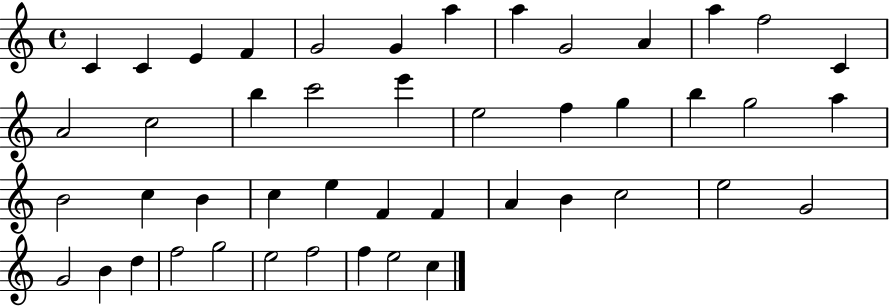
C4/q C4/q E4/q F4/q G4/h G4/q A5/q A5/q G4/h A4/q A5/q F5/h C4/q A4/h C5/h B5/q C6/h E6/q E5/h F5/q G5/q B5/q G5/h A5/q B4/h C5/q B4/q C5/q E5/q F4/q F4/q A4/q B4/q C5/h E5/h G4/h G4/h B4/q D5/q F5/h G5/h E5/h F5/h F5/q E5/h C5/q